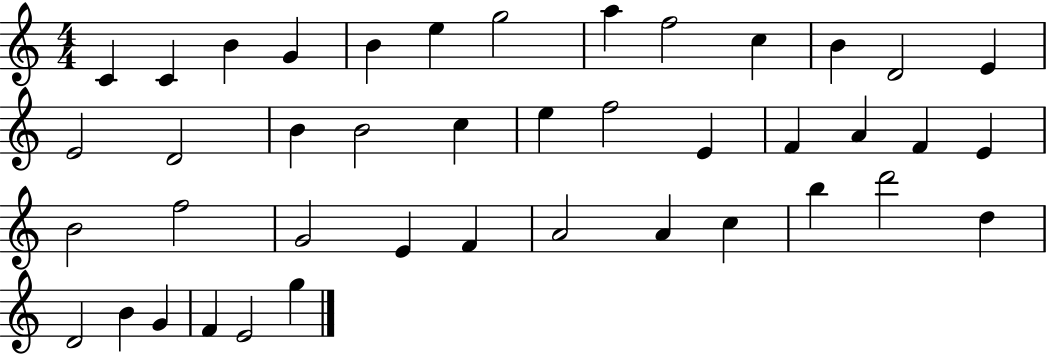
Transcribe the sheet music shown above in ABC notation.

X:1
T:
M:4/4
L:1/8
K:C
C2 C2 B2 G2 | B2 e2 g4 | a2 f4 c2 | B2 D4 E2 |
E4 D4 | B2 B4 c2 | e2 f4 E2 | F2 A2 F2 E2 |
B4 f4 | G4 E2 F2 | A4 A2 c2 | b2 d'4 d2 |
D4 B2 G2 | F2 E4 g2 |]